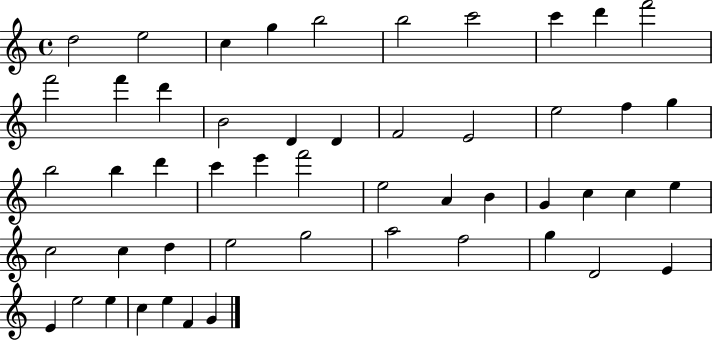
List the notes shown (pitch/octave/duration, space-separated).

D5/h E5/h C5/q G5/q B5/h B5/h C6/h C6/q D6/q F6/h F6/h F6/q D6/q B4/h D4/q D4/q F4/h E4/h E5/h F5/q G5/q B5/h B5/q D6/q C6/q E6/q F6/h E5/h A4/q B4/q G4/q C5/q C5/q E5/q C5/h C5/q D5/q E5/h G5/h A5/h F5/h G5/q D4/h E4/q E4/q E5/h E5/q C5/q E5/q F4/q G4/q